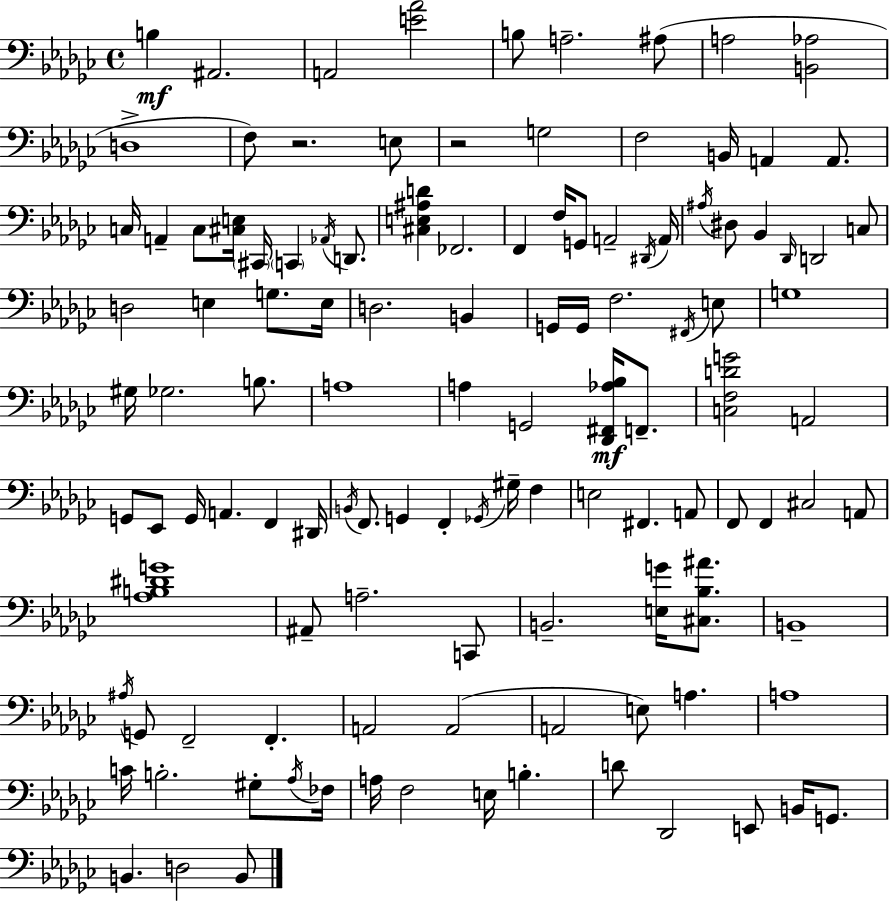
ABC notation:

X:1
T:
M:C
L:1/8
K:Ebm clef=bass
!mf!=B,2 ^A,,6 | =A,,4 [=E_A]4 | =B, !tenuto!=A,6 (^A, | =A,4 [=B,,_A,]4 |
!accent!=D,8 | F,) z6 =E, | z4 =G,4 | F,4 =B,,/2 =A,,2 =A,,3/2 |
=C,/2 !tenuto!=A,,2 =C, [^C,=E,]/2 ^C,,/2 =C,,2 {/_A,,/2} =D,,3/2 | [^C,=E,^A,=D]2 _F,,6 | F,,2 F,/2 =G,, !tenuto!=A,,4 {/^D,,/2} =A,,/2 | {/^A,/2} ^D, B,,2 {_D,,/2} =D,,4 =C, |
=D,4 =E,2 =G,3/2 =E,/2 | =D,6 =B,,2 | =G,,/2 =G,,/2 F,6 {/^F,,/2} =E, | =G,8 |
^G,/2 _G,6 =B,3/2 | =A,8 | =A,2 =G,,4 !mf![D,,^F,,_A,B,]/2 !tenuto!=F,,3/2 | [=C,F,=D=G]4 =A,,4 |
=G,, E,, =G,,/2 =A,,3 F,,2 ^D,,/2 | {/=B,,/2} F,,3/2 =G,,2 .F,,2 {/_G,,/2} !tenuto!^G,/2 F,2 | =E,4 ^F,,3 =A,, | F,, F,,2 ^C,4 =A,, |
[A,=B,^D=G]8 | !tenuto!^A,, !tenuto!=A,6 =C,, | !tenuto!=B,,6 [=E,=G]/2 [^C,_B,^A]3/2 | !tenuto!=B,,8 |
{/^A,/2} =G,, !tenuto!F,,4 .F,,3 | =A,,4 (=A,,4 | =A,,4 =E,) =A,3 | =A,8 |
=C/2 .=B,6 .^G, {/A,/2} _F,/2 | =A,/2 F,4 =E,/2 .=B,3 | =D _D,,4 =E,, =B,,/2 =G,,3/2 | =B,,3 =D,4 =B,, |]